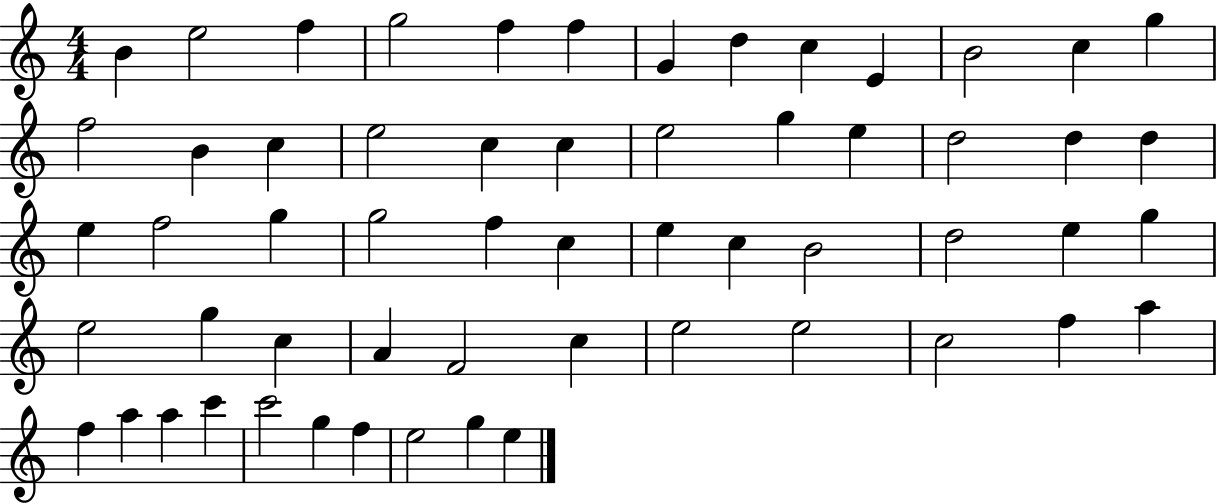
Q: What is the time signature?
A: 4/4